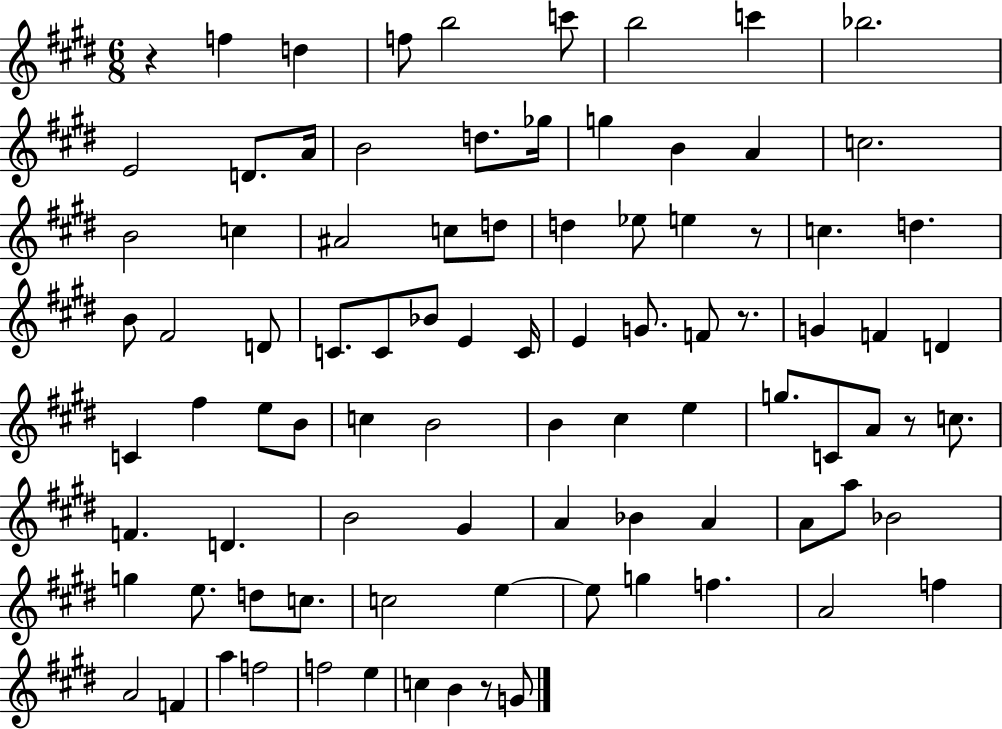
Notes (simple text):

R/q F5/q D5/q F5/e B5/h C6/e B5/h C6/q Bb5/h. E4/h D4/e. A4/s B4/h D5/e. Gb5/s G5/q B4/q A4/q C5/h. B4/h C5/q A#4/h C5/e D5/e D5/q Eb5/e E5/q R/e C5/q. D5/q. B4/e F#4/h D4/e C4/e. C4/e Bb4/e E4/q C4/s E4/q G4/e. F4/e R/e. G4/q F4/q D4/q C4/q F#5/q E5/e B4/e C5/q B4/h B4/q C#5/q E5/q G5/e. C4/e A4/e R/e C5/e. F4/q. D4/q. B4/h G#4/q A4/q Bb4/q A4/q A4/e A5/e Bb4/h G5/q E5/e. D5/e C5/e. C5/h E5/q E5/e G5/q F5/q. A4/h F5/q A4/h F4/q A5/q F5/h F5/h E5/q C5/q B4/q R/e G4/e